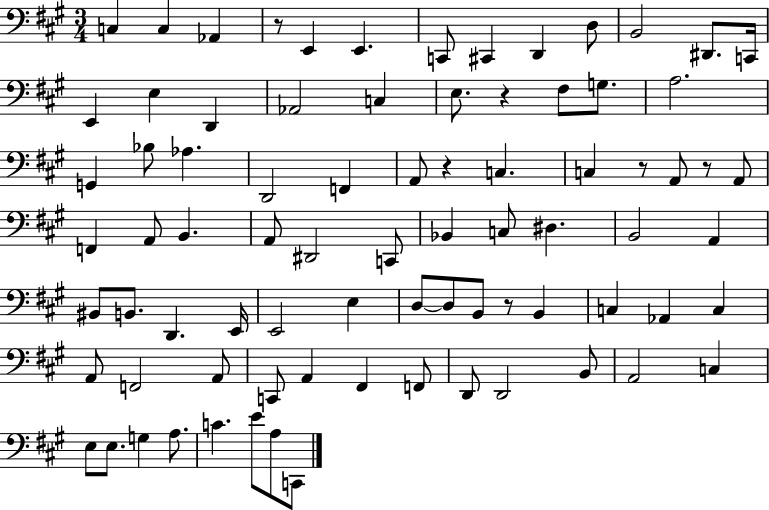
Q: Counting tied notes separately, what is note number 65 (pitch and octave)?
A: B2